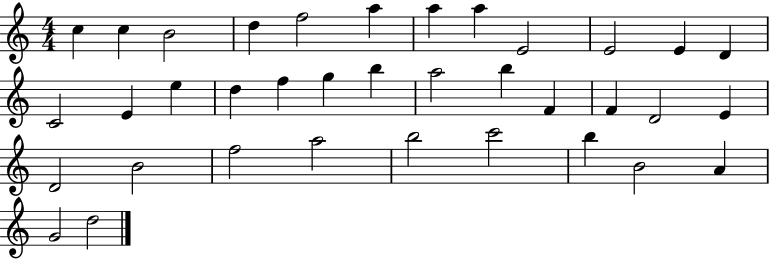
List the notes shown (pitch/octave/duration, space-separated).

C5/q C5/q B4/h D5/q F5/h A5/q A5/q A5/q E4/h E4/h E4/q D4/q C4/h E4/q E5/q D5/q F5/q G5/q B5/q A5/h B5/q F4/q F4/q D4/h E4/q D4/h B4/h F5/h A5/h B5/h C6/h B5/q B4/h A4/q G4/h D5/h